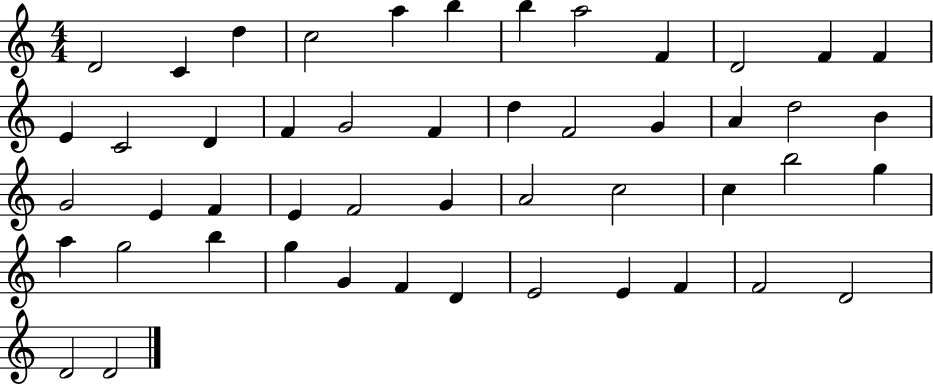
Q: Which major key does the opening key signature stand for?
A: C major